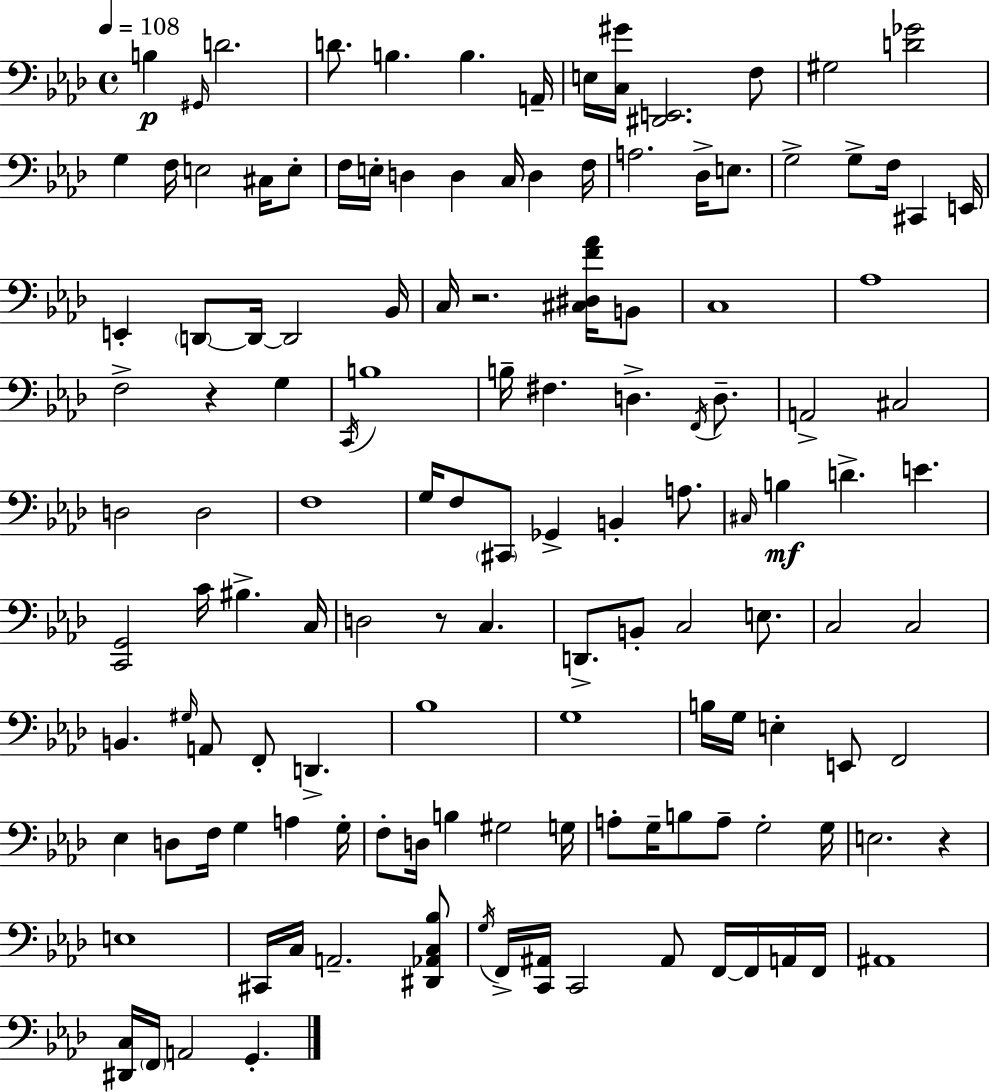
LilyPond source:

{
  \clef bass
  \time 4/4
  \defaultTimeSignature
  \key aes \major
  \tempo 4 = 108
  b4\p \grace { gis,16 } d'2. | d'8. b4. b4. a,16-- | e16 <c gis'>16 <dis, e,>2. f8 | gis2 <d' ges'>2 | \break g4 f16 e2 cis16 e8-. | f16 e16-. d4 d4 c16 d4 f16 | a2. des16-> e8. | g2-> g8-> f16 cis,4 e,16 | \break e,4-. \parenthesize d,8~ d,16~ d,2 bes,16 | c16 r2. <cis dis f' aes'>16 b,8 | c1 | aes1 | \break f2-> r4 g4 | \acciaccatura { c,16 } b1 | b16-- fis4. d4.-> \acciaccatura { f,16 } d8.-- | a,2-> cis2 | \break d2 d2 | f1 | g16 f8 \parenthesize cis,8 ges,4-> b,4-. a8. | \grace { cis16 } b4\mf d'4.-> e'4. | \break <c, g,>2 c'16 bis4.-> c16 | d2 r8 c4. | d,8.-> b,8-. c2 e8. | c2 c2 | \break b,4. \grace { gis16 } a,8 f,8-. d,4.-> | bes1 | g1 | b16 g16 e4-. e,8 f,2 | \break ees4 d8 f16 g4 a4 g16-. | f8-. d16 b4 gis2 g16 | a8-. g16-- b8 a8-- g2-. g16 | e2. r4 | \break e1 | cis,16 c16 a,2.-- <dis, aes, c bes>8 | \acciaccatura { g16 } f,16-> <c, ais,>16 c,2 ais,8 f,16~ f,16 a,16 f,16 | ais,1 | \break <dis, c>16 \parenthesize f,16 a,2 g,4.-. | \bar "|."
}